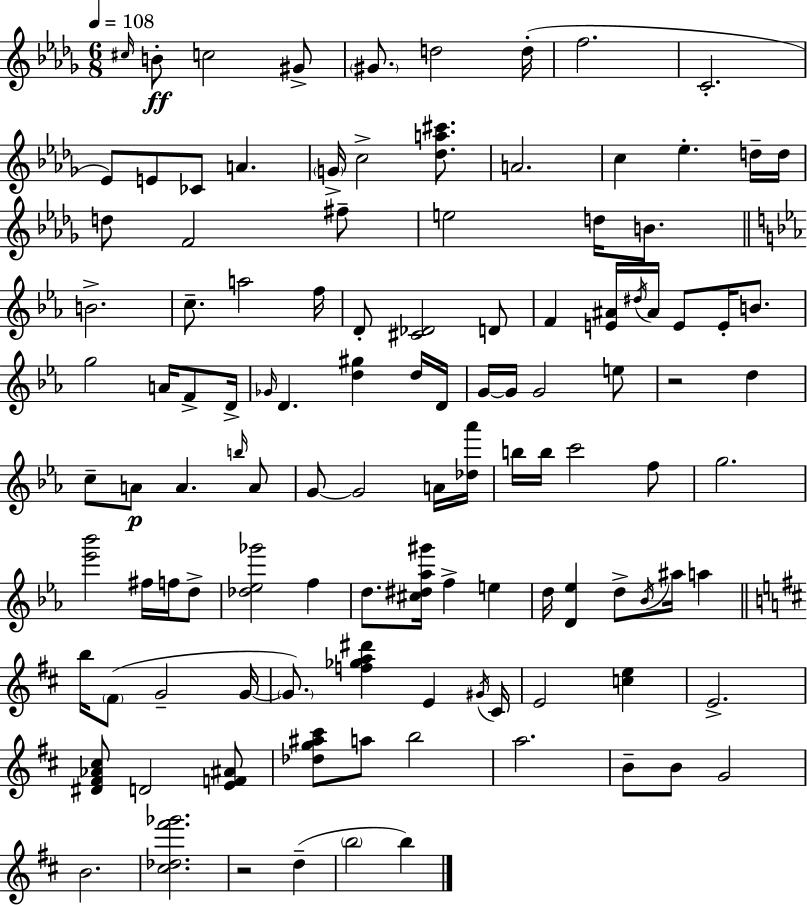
{
  \clef treble
  \numericTimeSignature
  \time 6/8
  \key bes \minor
  \tempo 4 = 108
  \grace { cis''16 }\ff b'8-. c''2 gis'8-> | \parenthesize gis'8. d''2 d''16-.( | f''2. | c'2.-. | \break ees'8) e'8 ces'8 a'4. | \parenthesize g'16-> c''2-> <des'' a'' cis'''>8. | a'2. | c''4 ees''4.-. d''16-- d''16 | \break d''8 f'2 fis''8-- | e''2 d''16 b'8. | \bar "||" \break \key ees \major b'2.-> | c''8.-- a''2 f''16 | d'8-. <cis' des'>2 d'8 | f'4 <e' ais'>16 \acciaccatura { dis''16 } ais'16 e'8 e'16-. b'8. | \break g''2 a'16 f'8-> d'16-> | \grace { ges'16 } d'4. <d'' gis''>4 d''16 d'16 | g'16~ g'16 g'2 e''8 | r2 d''4 | \break c''8-- a'8\p a'4. \grace { b''16 } a'8 | g'8~ g'2 a'16 <des'' aes'''>16 | b''16 b''16 c'''2 f''8 | g''2. | \break <ees''' bes'''>2 fis''16 f''16 d''8-> | <des'' ees'' ges'''>2 f''4 | d''8. <cis'' dis'' aes'' gis'''>16 f''4-> e''4 | d''16 <d' ees''>4 d''8-> \acciaccatura { bes'16 } ais''16 a''4 | \break \bar "||" \break \key d \major b''16 \parenthesize fis'8( g'2-- g'16~ | \parenthesize g'8.) <f'' ges'' a'' dis'''>4 e'4 \acciaccatura { gis'16 } cis'16 | e'2 <c'' e''>4 | e'2.-> | \break <dis' fis' aes' cis''>8 d'2 <e' f' ais'>8 | <des'' g'' ais'' cis'''>8 a''8 b''2 | a''2. | b'8-- b'8 g'2 | \break b'2. | <cis'' des'' fis''' ges'''>2. | r2 d''4--( | \parenthesize b''2 b''4) | \break \bar "|."
}